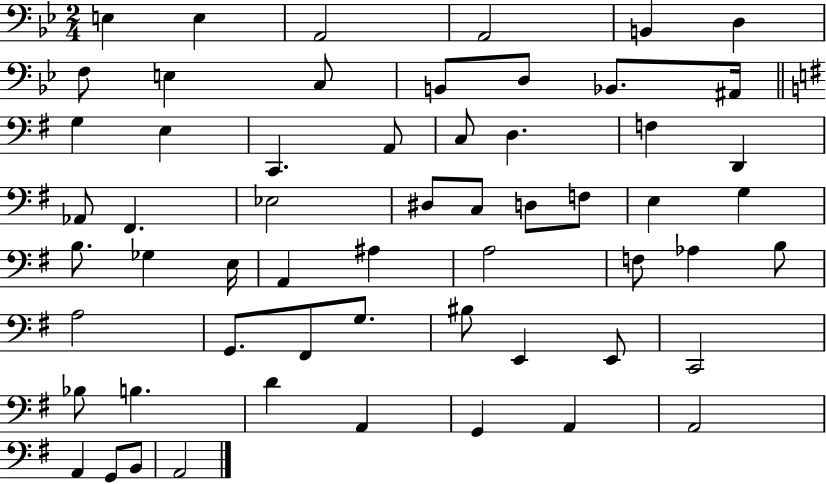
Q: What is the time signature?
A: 2/4